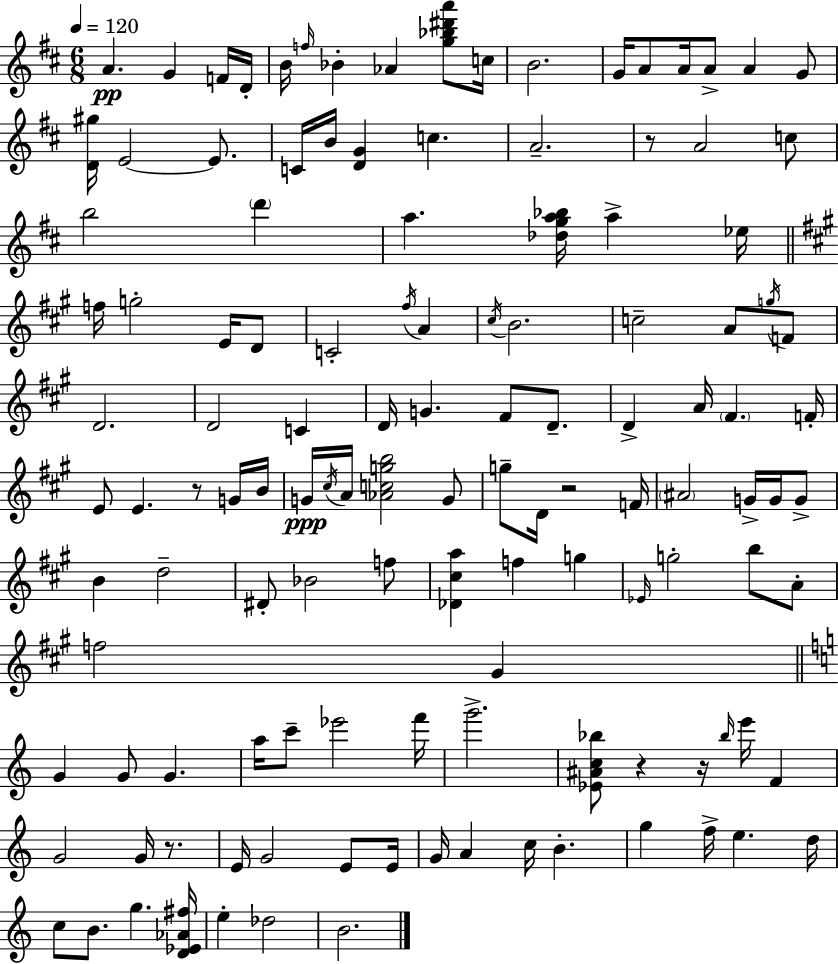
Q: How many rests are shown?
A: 6